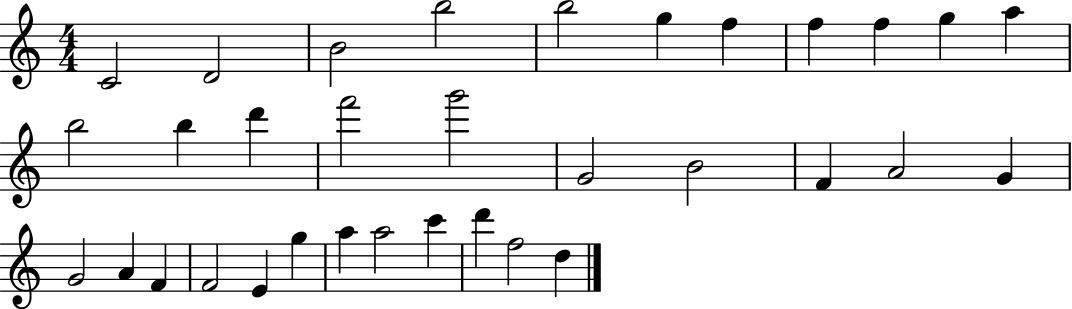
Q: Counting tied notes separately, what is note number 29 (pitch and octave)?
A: A5